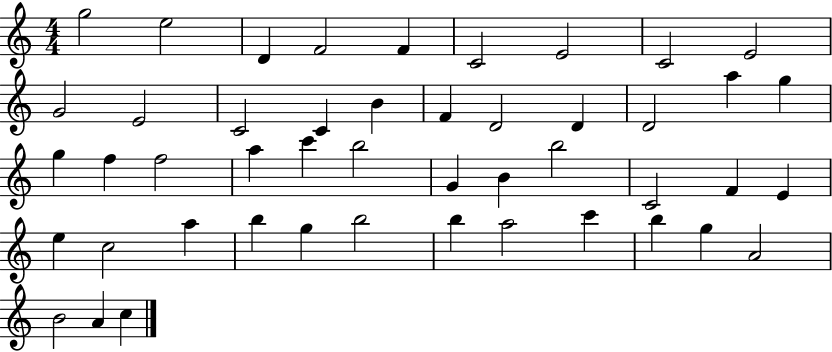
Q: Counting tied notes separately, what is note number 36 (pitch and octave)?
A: B5